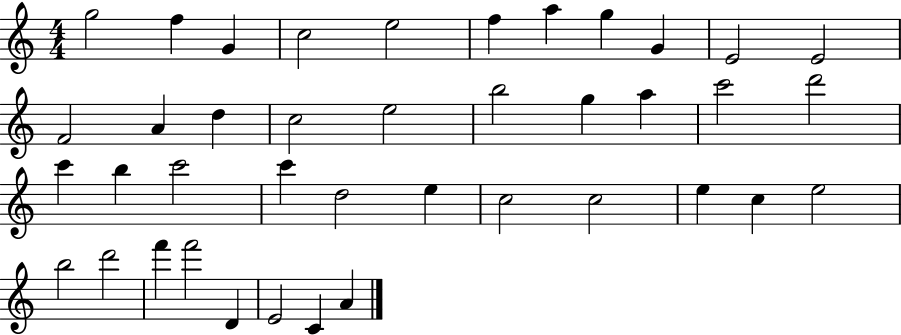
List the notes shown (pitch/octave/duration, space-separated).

G5/h F5/q G4/q C5/h E5/h F5/q A5/q G5/q G4/q E4/h E4/h F4/h A4/q D5/q C5/h E5/h B5/h G5/q A5/q C6/h D6/h C6/q B5/q C6/h C6/q D5/h E5/q C5/h C5/h E5/q C5/q E5/h B5/h D6/h F6/q F6/h D4/q E4/h C4/q A4/q